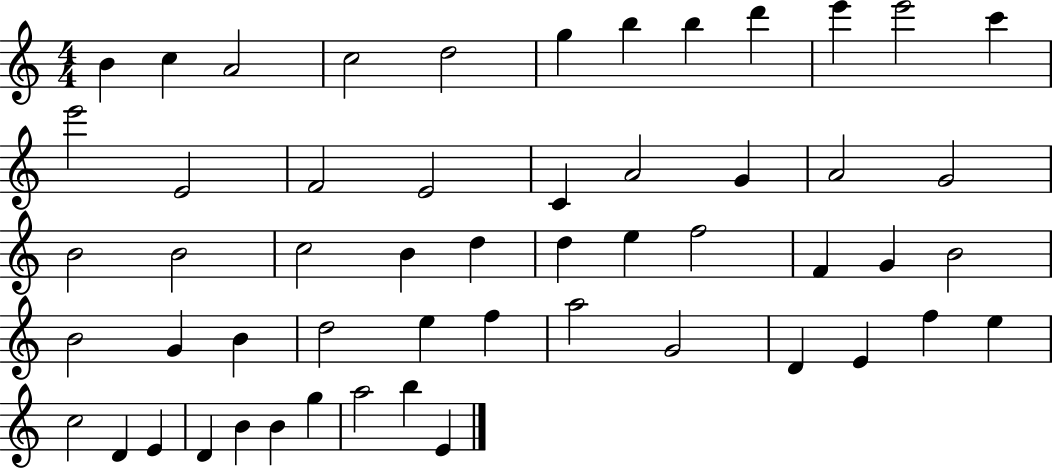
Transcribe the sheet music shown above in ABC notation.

X:1
T:
M:4/4
L:1/8
K:C
B2 c2 A4 | c4 d4 | g2 b2 b2 d'2 | e'2 e'4 c'2 |
e'4 E4 | F4 E4 | C2 A4 G2 | A4 G4 |
B4 B4 | c4 B2 d2 | d2 e2 f4 | F2 G2 B4 |
B4 G2 B2 | d4 e2 f2 | a4 G4 | D2 E2 f2 e2 |
c4 D2 E2 | D2 B2 B2 g2 | a4 b2 E2 |]